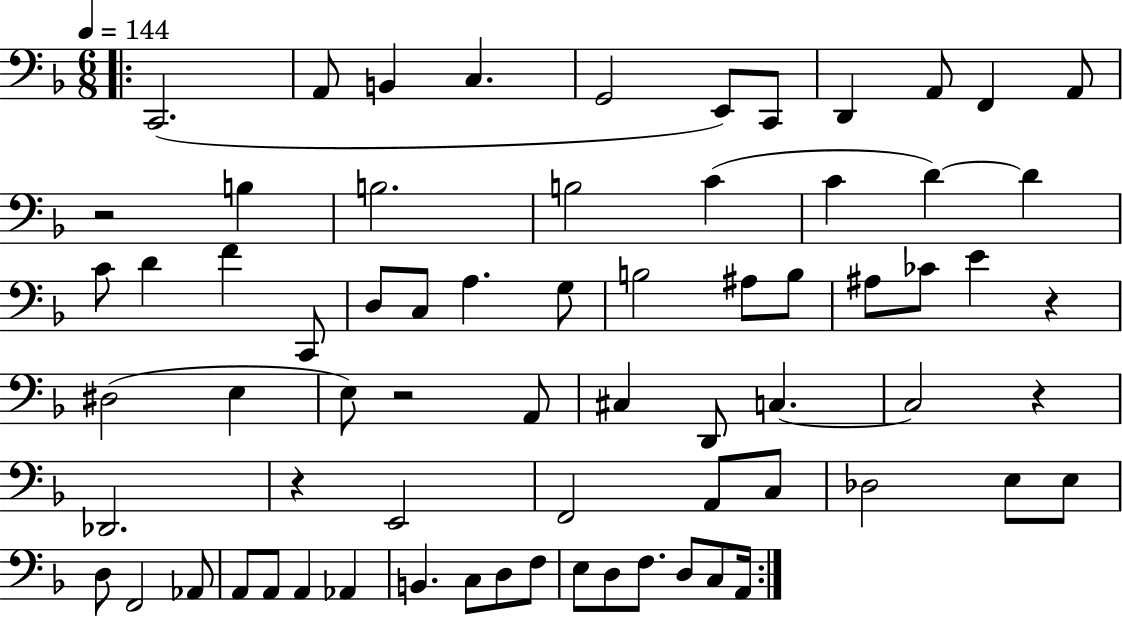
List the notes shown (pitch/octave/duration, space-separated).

C2/h. A2/e B2/q C3/q. G2/h E2/e C2/e D2/q A2/e F2/q A2/e R/h B3/q B3/h. B3/h C4/q C4/q D4/q D4/q C4/e D4/q F4/q C2/e D3/e C3/e A3/q. G3/e B3/h A#3/e B3/e A#3/e Cb4/e E4/q R/q D#3/h E3/q E3/e R/h A2/e C#3/q D2/e C3/q. C3/h R/q Db2/h. R/q E2/h F2/h A2/e C3/e Db3/h E3/e E3/e D3/e F2/h Ab2/e A2/e A2/e A2/q Ab2/q B2/q. C3/e D3/e F3/e E3/e D3/e F3/e. D3/e C3/e A2/s